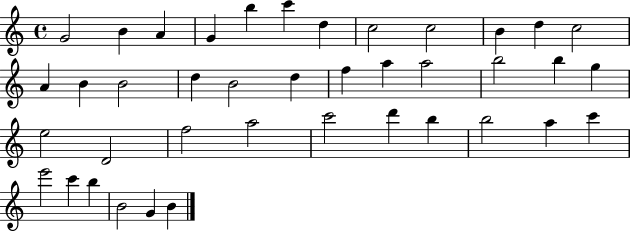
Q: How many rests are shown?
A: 0